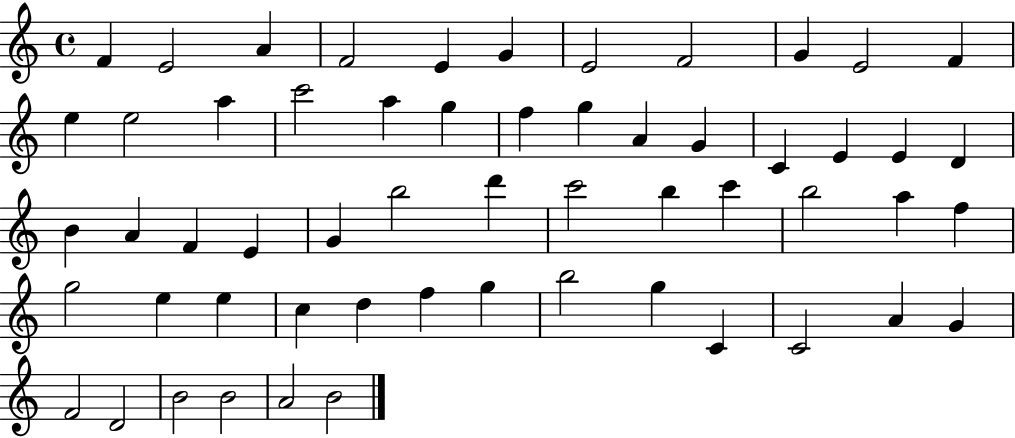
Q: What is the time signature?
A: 4/4